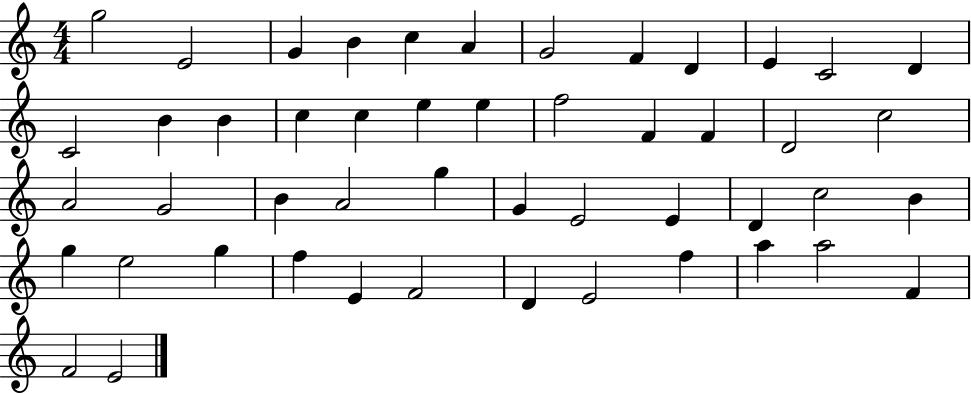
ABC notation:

X:1
T:
M:4/4
L:1/8
K:C
g4 E4 | G2 B2 c2 A2 | G4 F2 D2 | E2 C4 D2 |
C4 B2 B2 | c2 c2 e2 e2 | f4 F2 F2 | D4 c4 |
A4 G4 | B2 A4 g2 | G2 E4 E2 | D2 c4 B2 |
g2 e4 g2 | f2 E2 F4 | D2 E4 f2 | a2 a4 F2 |
F4 E4 |]